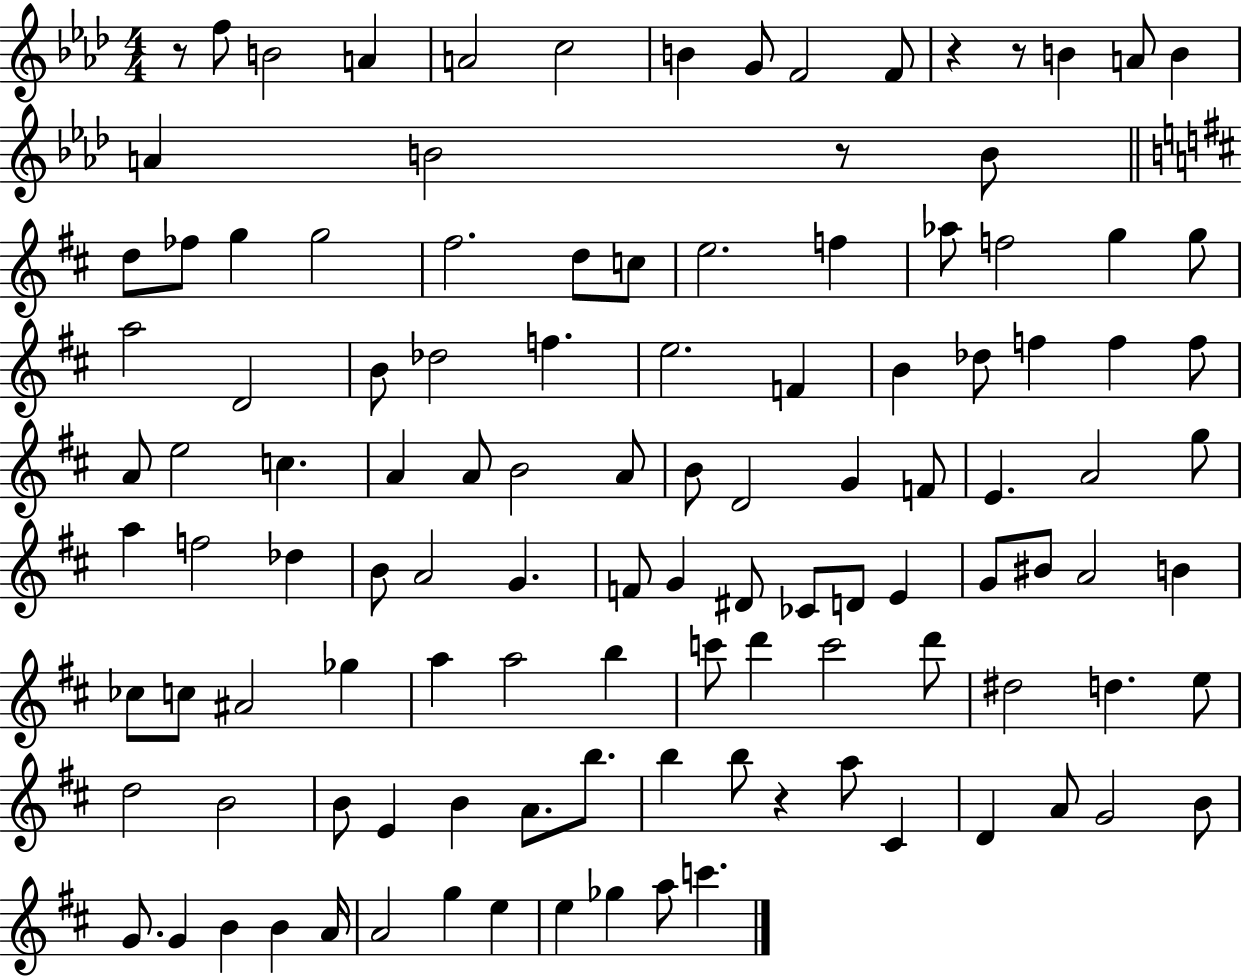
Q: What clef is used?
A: treble